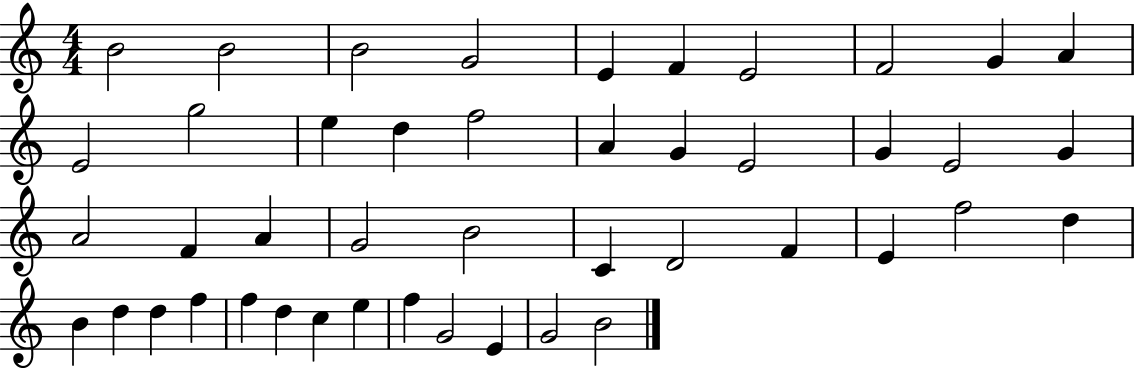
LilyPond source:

{
  \clef treble
  \numericTimeSignature
  \time 4/4
  \key c \major
  b'2 b'2 | b'2 g'2 | e'4 f'4 e'2 | f'2 g'4 a'4 | \break e'2 g''2 | e''4 d''4 f''2 | a'4 g'4 e'2 | g'4 e'2 g'4 | \break a'2 f'4 a'4 | g'2 b'2 | c'4 d'2 f'4 | e'4 f''2 d''4 | \break b'4 d''4 d''4 f''4 | f''4 d''4 c''4 e''4 | f''4 g'2 e'4 | g'2 b'2 | \break \bar "|."
}